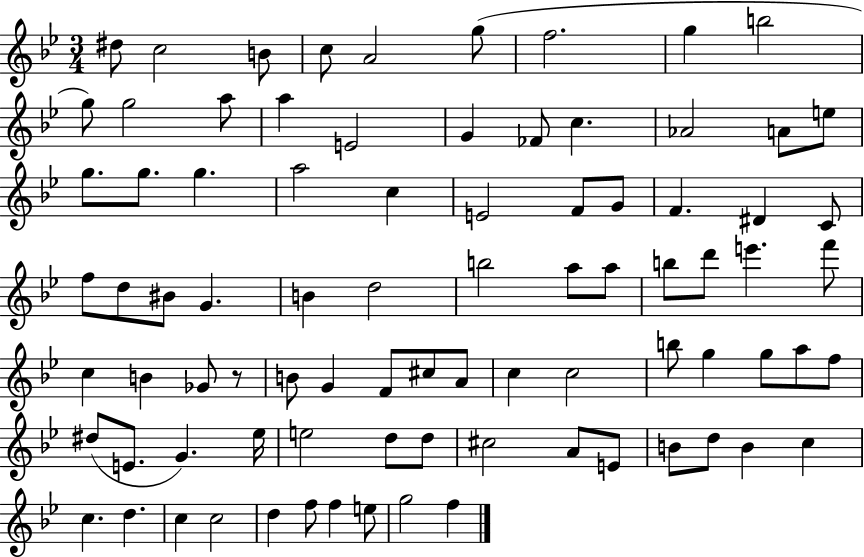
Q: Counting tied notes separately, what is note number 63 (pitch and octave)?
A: Eb5